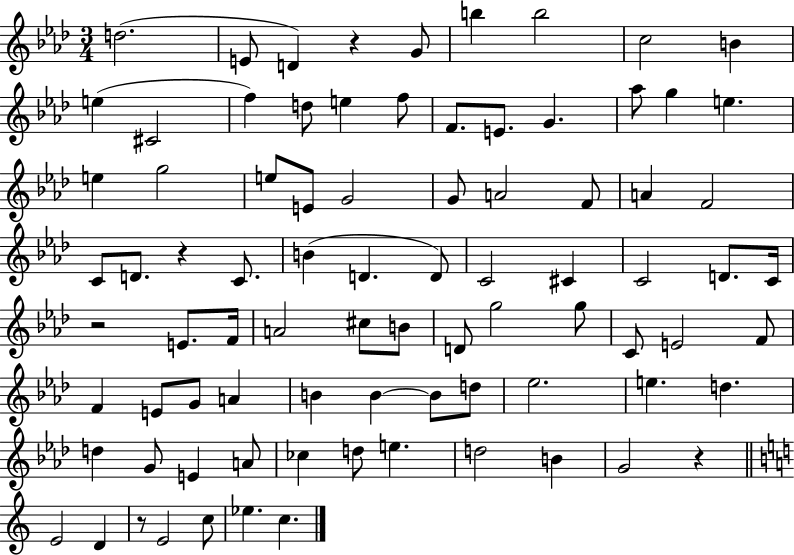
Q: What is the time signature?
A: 3/4